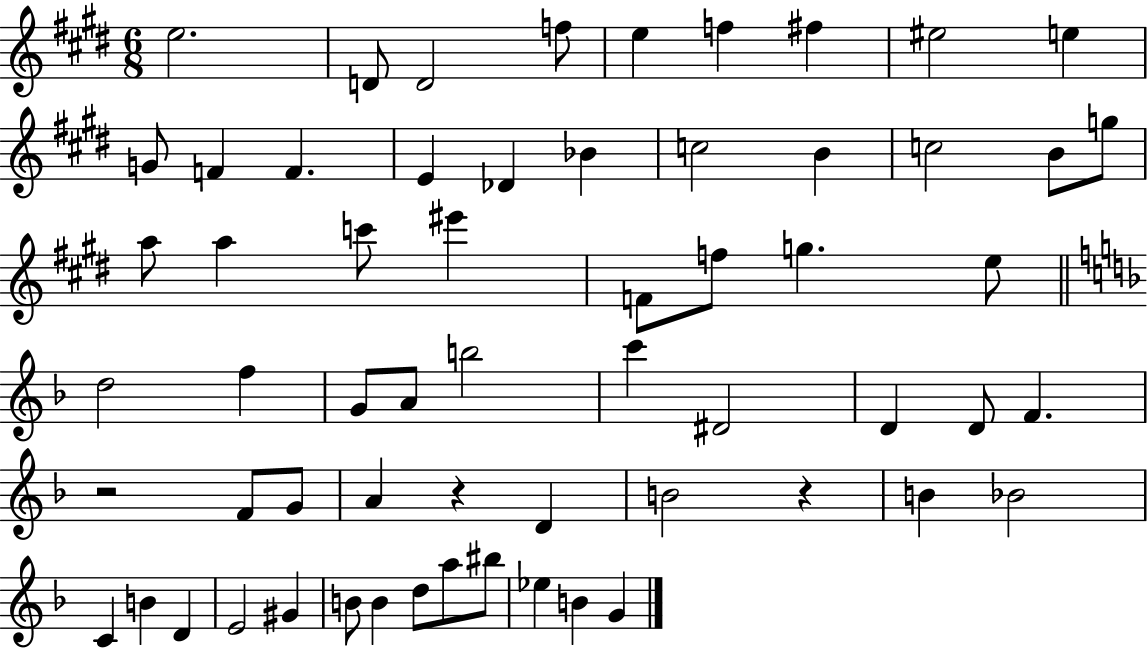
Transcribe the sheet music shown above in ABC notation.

X:1
T:
M:6/8
L:1/8
K:E
e6 | =D =D4 =f | e2 =f2 ^f2 | ^e4 =e2 |
=G =F2 =F3 | E2 _D2 _B2 | =c4 B2 | =c4 B =g |
a a2 =c' ^e'2 | =F =f =g3 e ||
K:Dm
d4 f2 | G A =b4 | c'2 ^D4 | D2 D F3 |
z4 F G | A2 z2 D2 | =B4 z2 | =B2 _B4 |
C2 =B2 D2 | E4 ^G2 | =B =B2 d a ^b | _e2 =B2 G2 |]